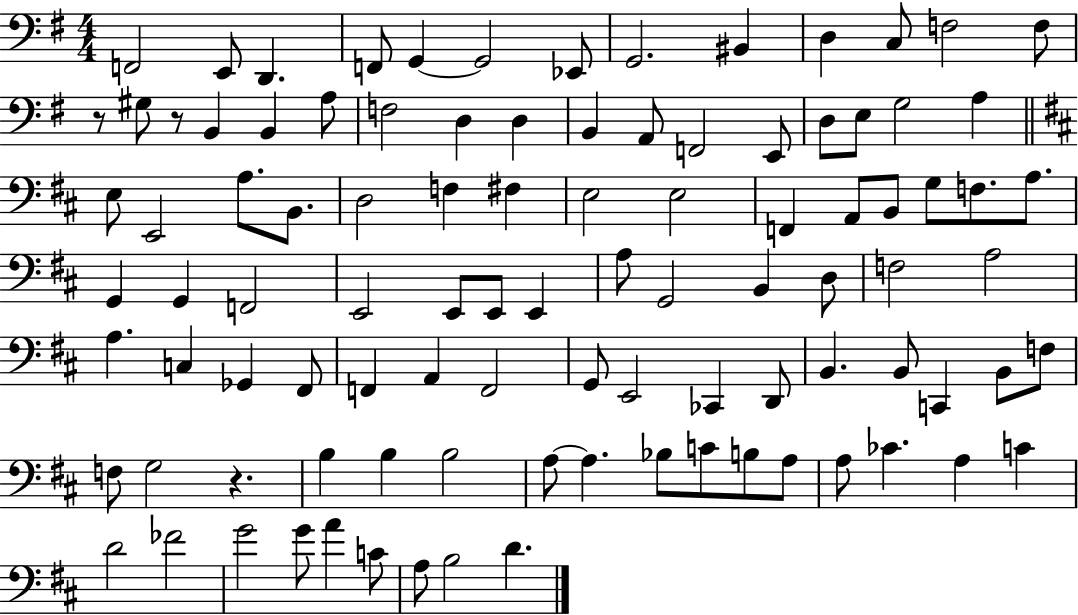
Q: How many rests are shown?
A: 3